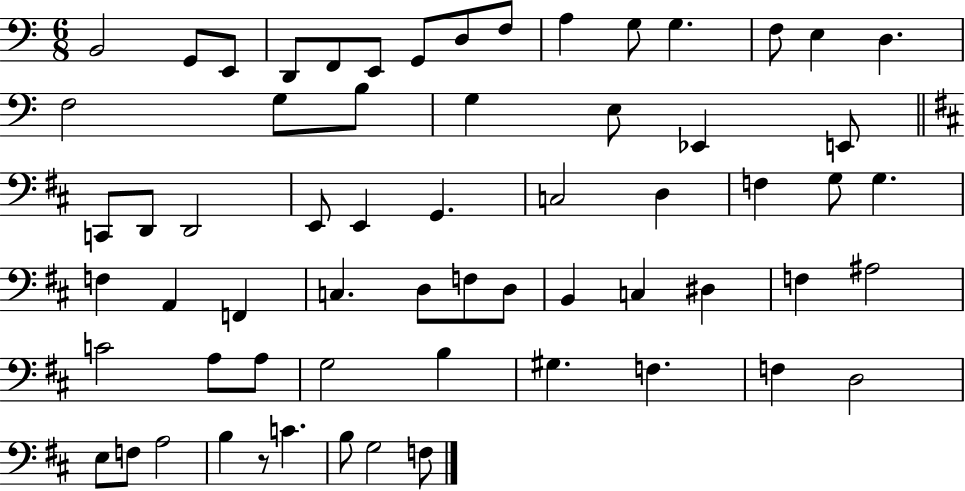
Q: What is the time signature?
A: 6/8